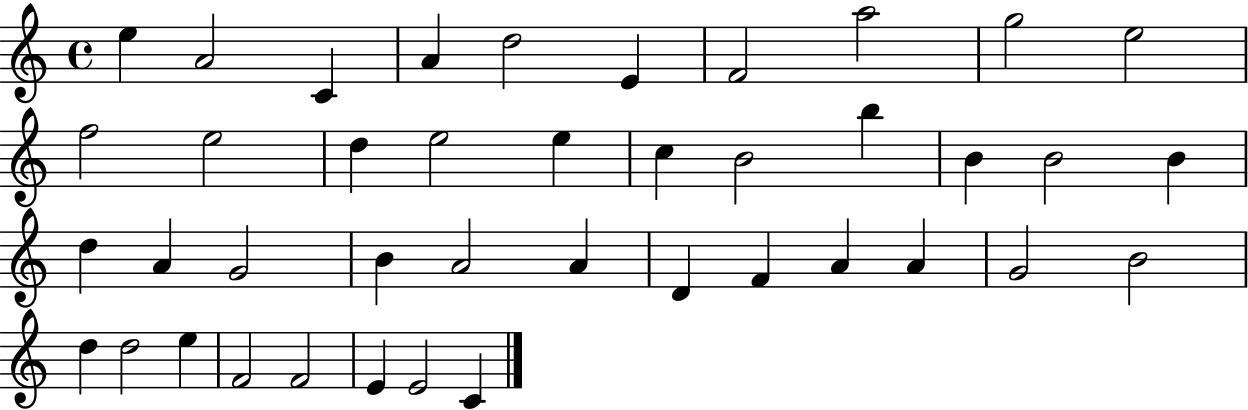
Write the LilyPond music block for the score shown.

{
  \clef treble
  \time 4/4
  \defaultTimeSignature
  \key c \major
  e''4 a'2 c'4 | a'4 d''2 e'4 | f'2 a''2 | g''2 e''2 | \break f''2 e''2 | d''4 e''2 e''4 | c''4 b'2 b''4 | b'4 b'2 b'4 | \break d''4 a'4 g'2 | b'4 a'2 a'4 | d'4 f'4 a'4 a'4 | g'2 b'2 | \break d''4 d''2 e''4 | f'2 f'2 | e'4 e'2 c'4 | \bar "|."
}